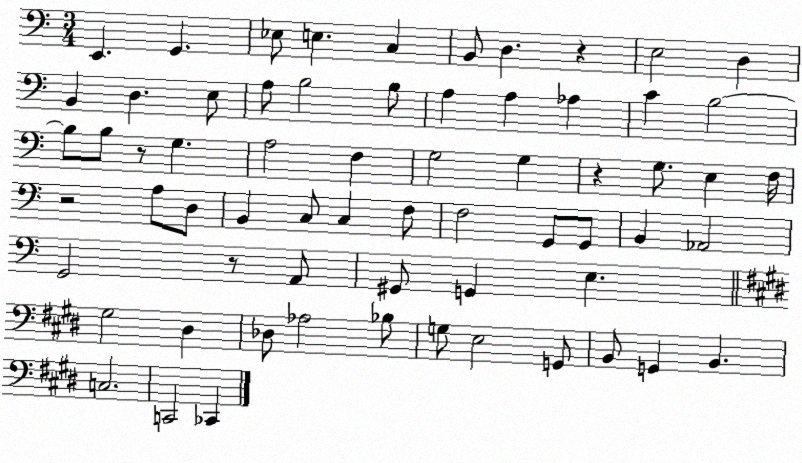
X:1
T:
M:3/4
L:1/8
K:C clef=bass
E,,3 G,,3 | _E, =E,3 C,2 | B,, D,3 z2 | E,4 D,2 |
B,,2 D,3 E, | A, B,4 B, | A,2 A,2 _A,2 | C2 B,4- |
B, B, z G,3 | A,4 F,2 | G,4 G,2 | z2 G,3/2 E,2 F,/2 |
z4 A, D, | B,,2 C, C,2 F, | F,4 G,, G,, | B,,2 _A,,4 |
G,,4 z A,, | ^G,, =G,,2 E,3 ||
K:E clef=bass
G,4 D,2 | _D, _A,4 _B, | =G, E,4 =G,, | B,, =G,,2 B,,3 |
=C,6 | =C,,4 _C,,2 |]